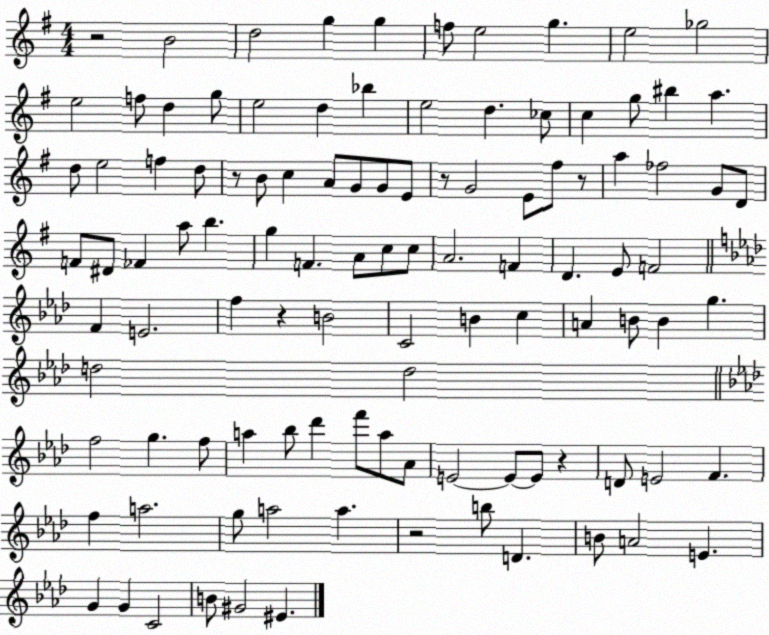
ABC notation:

X:1
T:
M:4/4
L:1/8
K:G
z4 B4 | d4 g2 g2 | =f e4 g3 | e4 _g4 |
e4 =f d2 g | e4 d2 _b2 | e4 d3 _c | c2 g ^b2 a3 |
d e4 =f2 d | z B c2 A G G E | z G4 E f z | a2 _f4 G D |
=F ^D _F2 a b3 | g2 =F3 A c c | A6 =F2 | D3 E =F4 ||
K:Fm
F2 =E6 | f2 z2 =B4 | C4 =B2 c2 | =A2 =B =B2 g3 |
=d4 =d4 ||
K:Ab
f4 g3 f | =a2 b d'2 f' =a _A | =E4- =E- =E z2 | =D =E4 F3 |
f2 =a6 | g =a4 =a3 | z4 =b =D3 | =B =A4 =E3 |
G2 G2 C4 | =B ^G4 ^E3 |]